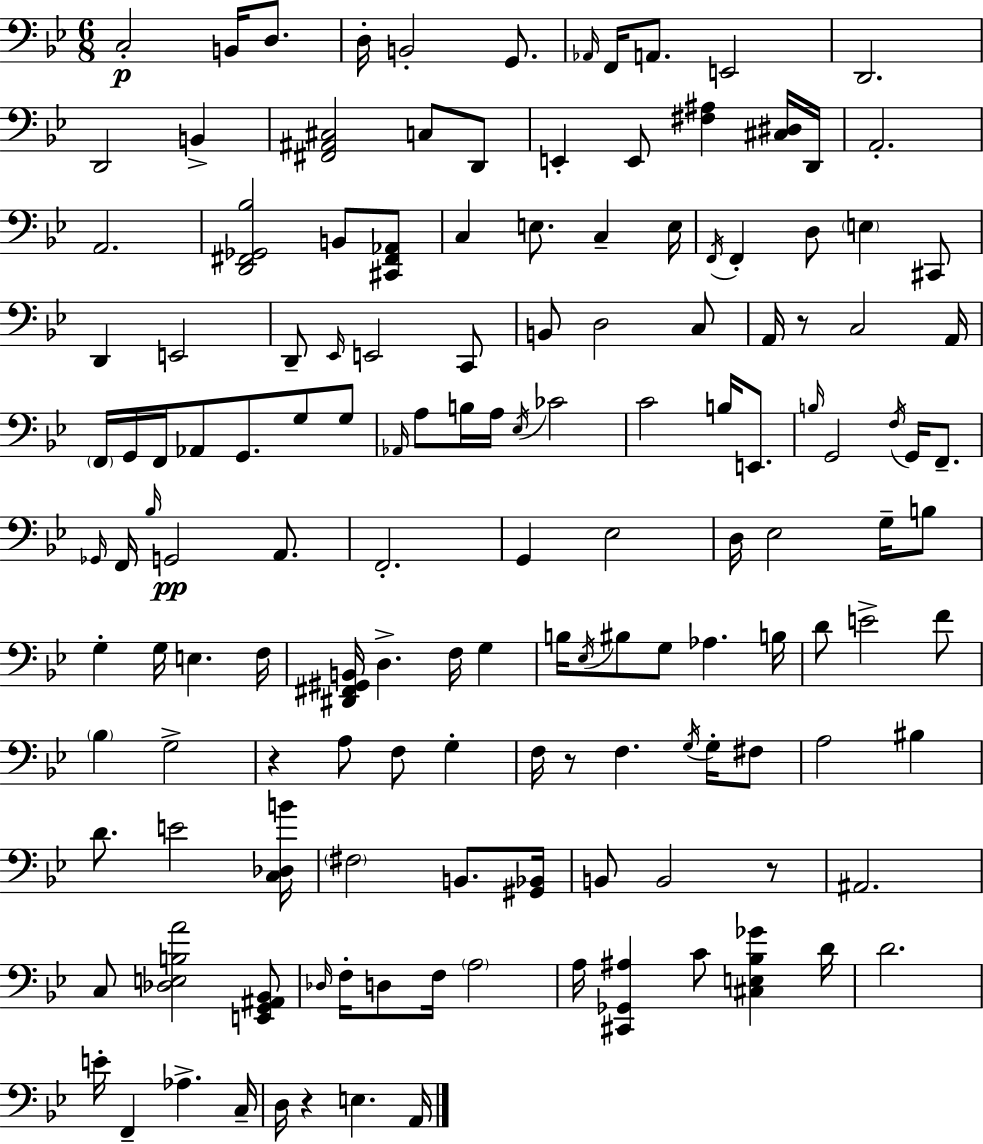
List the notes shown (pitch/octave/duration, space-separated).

C3/h B2/s D3/e. D3/s B2/h G2/e. {Ab2/s} F2/s A2/e. E2/h D2/h. D2/h B2/q [F#2,A#2,C#3]/h C3/e D2/e E2/q E2/e [F#3,A#3]/q [C#3,D#3]/s D2/s A2/h. A2/h. [D2,F#2,Gb2,Bb3]/h B2/e [C#2,F#2,Ab2]/e C3/q E3/e. C3/q E3/s {F2/s} F2/q D3/e E3/q C#2/e D2/q E2/h D2/e {Eb2/s} E2/h C2/e B2/e D3/h C3/e A2/s R/e C3/h A2/s F2/s G2/s F2/s Ab2/e G2/e. G3/e G3/e {Ab2/s} A3/e B3/s A3/s {Eb3/s} Cb4/h C4/h B3/s E2/e. {B3/s} G2/h {F3/s} G2/s F2/e. {Gb2/s} F2/s {Bb3/s} G2/h A2/e. F2/h. G2/q Eb3/h D3/s Eb3/h G3/s B3/e G3/q G3/s E3/q. F3/s [D#2,F#2,G#2,B2]/s D3/q. F3/s G3/q B3/s {Eb3/s} B#3/e G3/e Ab3/q. B3/s D4/e E4/h F4/e Bb3/q G3/h R/q A3/e F3/e G3/q F3/s R/e F3/q. {G3/s} G3/s F#3/e A3/h B#3/q D4/e. E4/h [C3,Db3,B4]/s F#3/h B2/e. [G#2,Bb2]/s B2/e B2/h R/e A#2/h. C3/e [Db3,E3,B3,A4]/h [E2,G2,A#2,Bb2]/e {Db3/s} F3/s D3/e F3/s A3/h A3/s [C#2,Gb2,A#3]/q C4/e [C#3,E3,Bb3,Gb4]/q D4/s D4/h. E4/s F2/q Ab3/q. C3/s D3/s R/q E3/q. A2/s